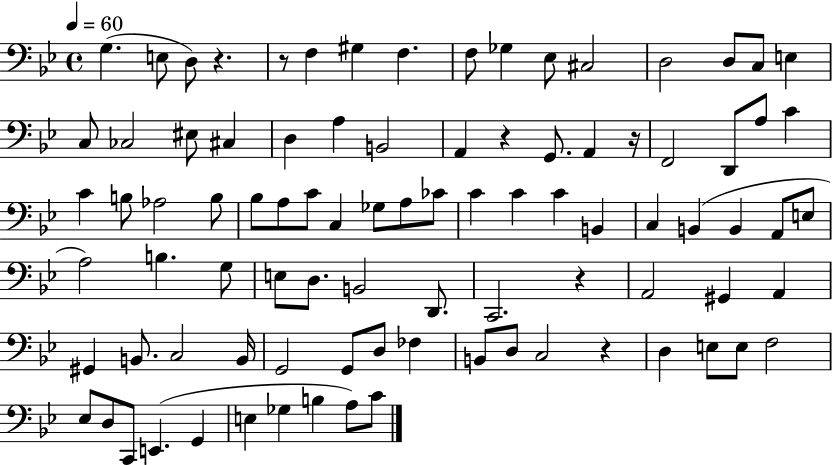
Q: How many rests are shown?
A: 6